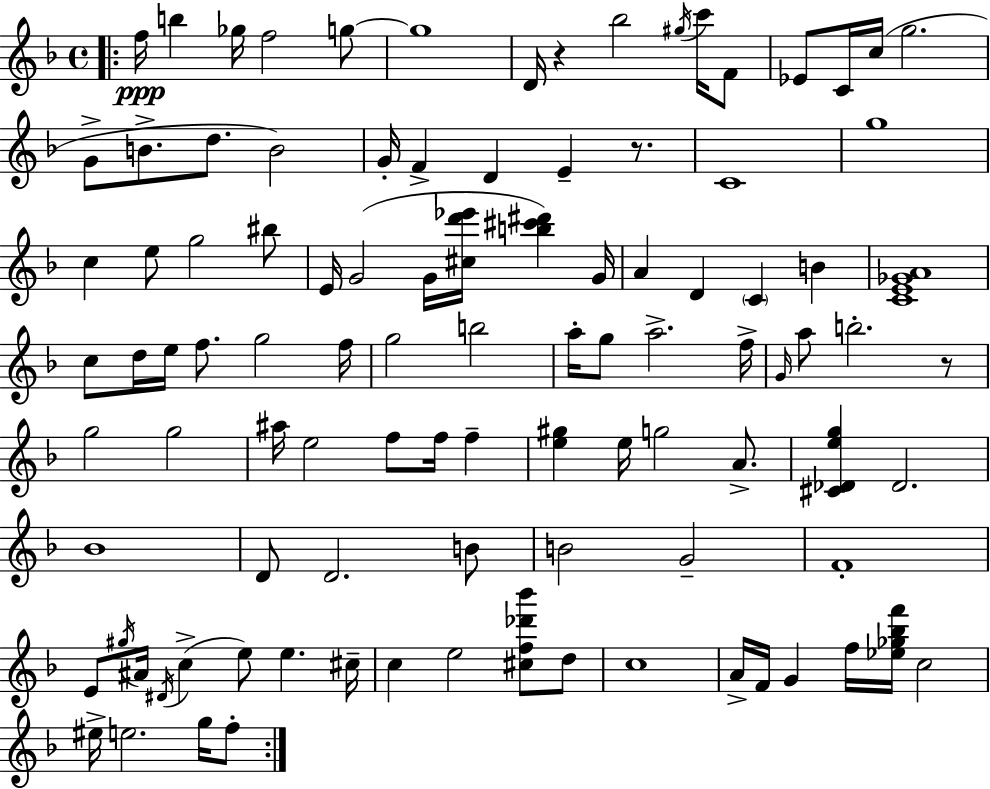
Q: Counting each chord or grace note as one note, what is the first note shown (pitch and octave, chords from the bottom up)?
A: F5